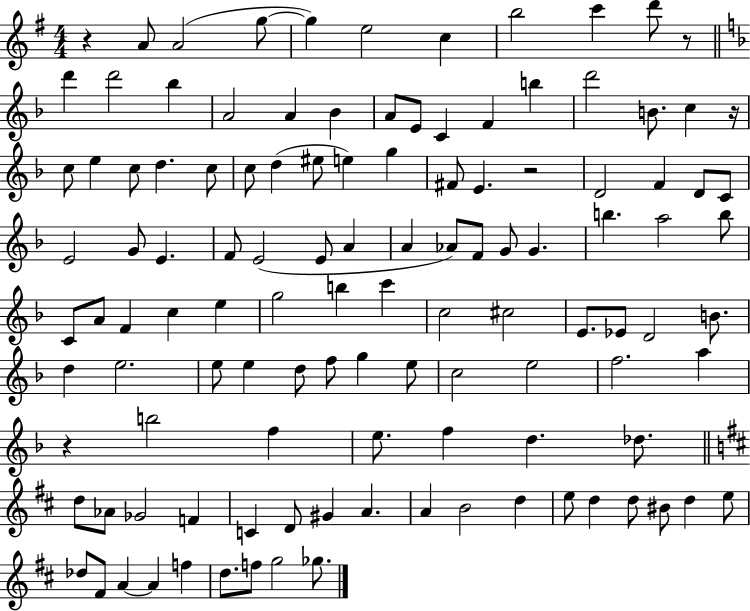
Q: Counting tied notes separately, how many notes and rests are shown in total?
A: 117